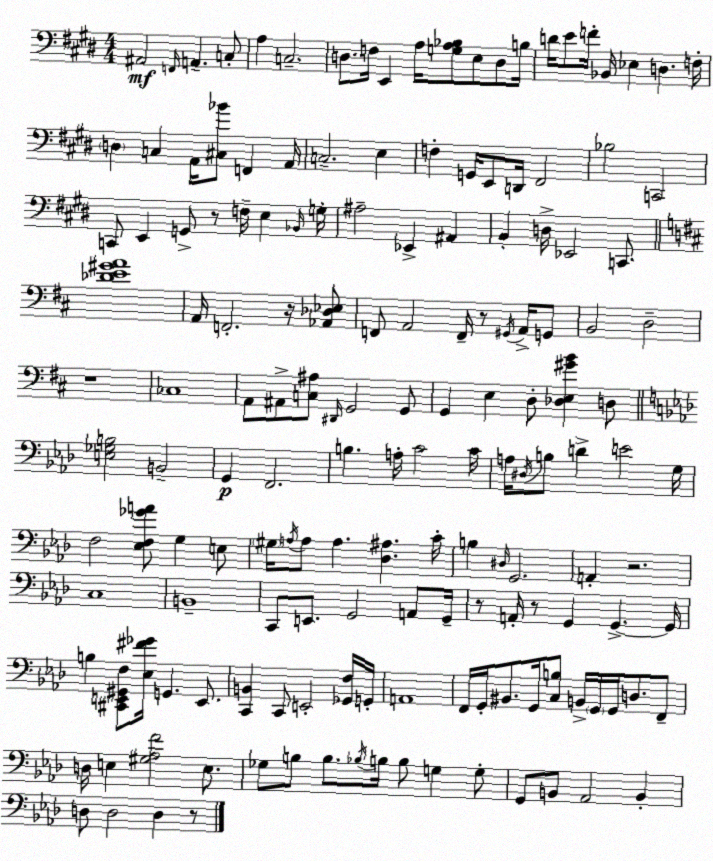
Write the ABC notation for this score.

X:1
T:
M:4/4
L:1/8
K:E clef=bass
!mf!^A,,4 {=F,,/2} !tenuto!=A,,3 .=C, | A,2 !tenuto!=C,6 | =D,3/2 =F,/2 E,,2 A,/2 [=G,A,_B,] E, =D, =B,/2 | =D/2 E .=F/2 _B,,/2 _E,2 =D,3 .=F,/2 |
=D,2 =C,2 A,,/2 [^C,_B] =F,,2 A,,/2 | !tenuto!=C,6 E,2 | .=F,2 =G,,/2 E,, =D,,/2 ^F,,4 | _B,4 =C,,4 |
=C,, E,,2 !accent!=G,, z !tenuto!=F,/2 E,2 {_B,,/2} .=G,/2 | !tenuto!^A,4 !accent!_E,,2 ^A,,2 | .B,,2 !accent!=D,/2 _E,,4 =C,,3/2 ||
K:D clef=bass
[_DE^GA]8 | A,,/2 .=F,,6 z/2 [_A,,_D,_E,] | =F,, A,,4 !tenuto!=F,,/2 z {/^G,,/2} !accent!A,,/2 =G,, | B,,4 !tenuto!D,4 |
z8 | _C,8 | A,, !accent!^A,, [=C,^A,] {^D,,/2} G,,4 G,, | G,,2 E,2 .D, [_D,E,^GB]2 =D, ||
K:Ab clef=bass
[=E,_G,=B,]4 !tenuto!=B,,4 | !p!G,,2 F,,6 | =B,3 .=A,/2 C4 C/2 | =A,/2 {/^D,/2} =B, !accent!=D2 =E4 G,/2 |
F,4 [E,F,_G=A] =G,2 =E, | ^G,/2 {/=A,/2} =A, =A,3 [D,^A,]3 .C/2 | =B,2 {^D,/2} G,,6 | .=A,,2 z6 |
C,8 | !tenuto!=B,,8 | C,, =E,,3/2 G,,4 =A,, !tenuto!G,,/2 | z .=A,,/2 z G,,2 !accent!G,,3- G,,/2 |
=B,2 [^C,,=E,,^G,,F,] [_E,^F_G]/2 =G,,3 =E,,3/2 | [C,,=B,,]2 C,, .=E,,4 [_G,,F,]/2 .=G,,/2 | =A,,8 | F,,/2 .G,,/2 ^B,,3/2 G,,/2 [C,=B,] !accent!=B,,/2 G,,/2 G,,/2 =D,3/2 !tenuto!F,, |
=D,/2 =E,2 [^G,A,F]4 =E,3/2 | _G, =B, =B,3/2 {/_B,/2} =B,/2 =B, =G,2 .=G, | G,, =B,, A,,4 .=B,,2 | =D, =D,4 =D,2 z |]